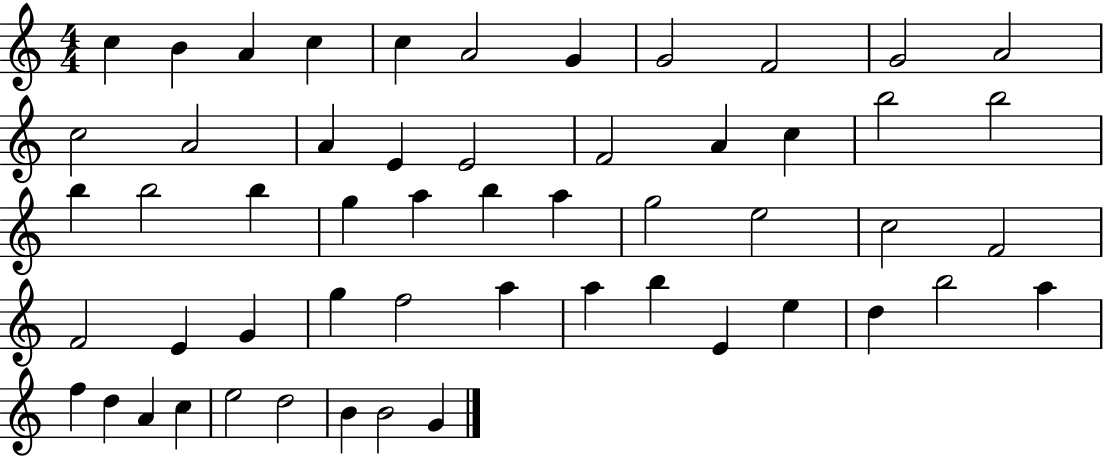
{
  \clef treble
  \numericTimeSignature
  \time 4/4
  \key c \major
  c''4 b'4 a'4 c''4 | c''4 a'2 g'4 | g'2 f'2 | g'2 a'2 | \break c''2 a'2 | a'4 e'4 e'2 | f'2 a'4 c''4 | b''2 b''2 | \break b''4 b''2 b''4 | g''4 a''4 b''4 a''4 | g''2 e''2 | c''2 f'2 | \break f'2 e'4 g'4 | g''4 f''2 a''4 | a''4 b''4 e'4 e''4 | d''4 b''2 a''4 | \break f''4 d''4 a'4 c''4 | e''2 d''2 | b'4 b'2 g'4 | \bar "|."
}